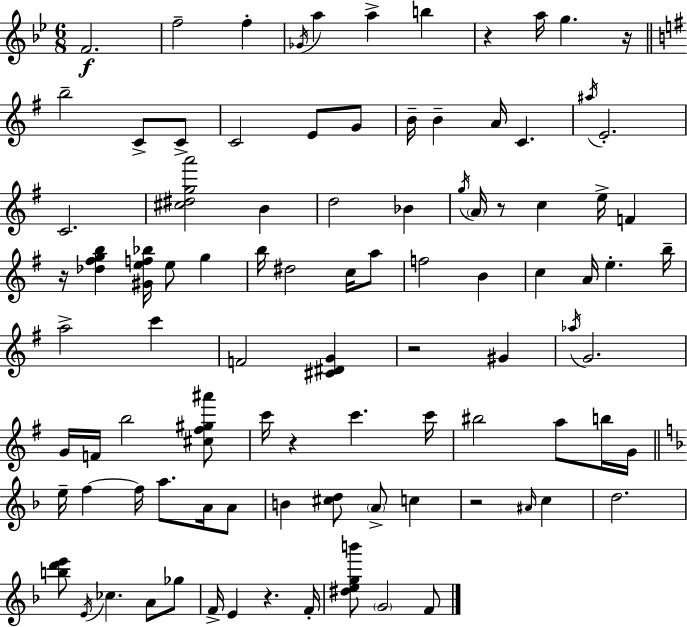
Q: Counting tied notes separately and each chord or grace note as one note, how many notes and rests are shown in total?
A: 95